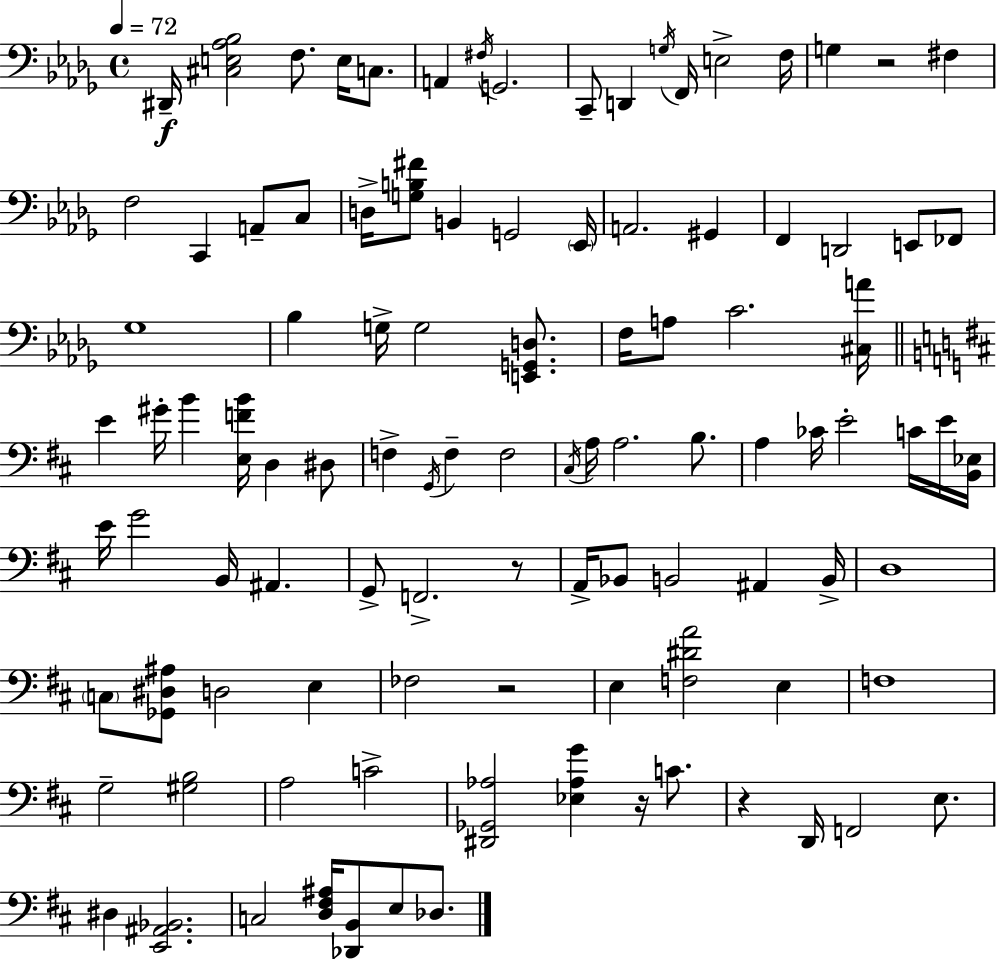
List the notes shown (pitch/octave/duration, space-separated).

D#2/s [C#3,E3,Ab3,Bb3]/h F3/e. E3/s C3/e. A2/q {F#3/s} G2/h. C2/e D2/q {G3/s} F2/s E3/h F3/s G3/q R/h F#3/q F3/h C2/q A2/e C3/e D3/s [G3,B3,F#4]/e B2/q G2/h Eb2/s A2/h. G#2/q F2/q D2/h E2/e Fb2/e Gb3/w Bb3/q G3/s G3/h [E2,G2,D3]/e. F3/s A3/e C4/h. [C#3,A4]/s E4/q G#4/s B4/q [E3,F4,B4]/s D3/q D#3/e F3/q {G2/s} F3/q F3/h {C#3/s} A3/s A3/h. B3/e. A3/q Cb4/s E4/h C4/s E4/s [B2,Eb3]/s E4/s G4/h B2/s A#2/q. G2/e F2/h. R/e A2/s Bb2/e B2/h A#2/q B2/s D3/w C3/e [Gb2,D#3,A#3]/e D3/h E3/q Fb3/h R/h E3/q [F3,D#4,A4]/h E3/q F3/w G3/h [G#3,B3]/h A3/h C4/h [D#2,Gb2,Ab3]/h [Eb3,Ab3,G4]/q R/s C4/e. R/q D2/s F2/h E3/e. D#3/q [E2,A#2,Bb2]/h. C3/h [D3,F#3,A#3]/s [Db2,B2]/e E3/e Db3/e.